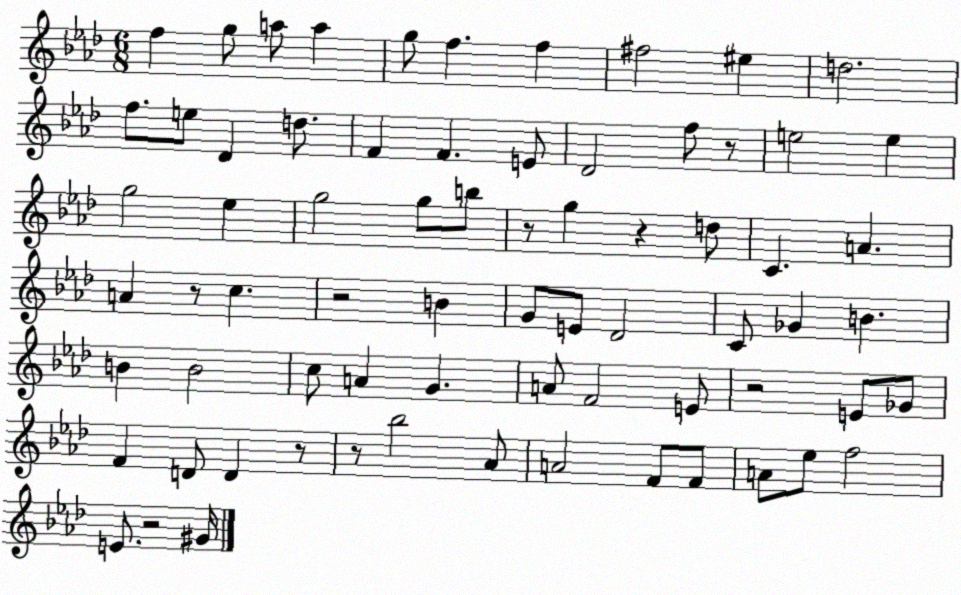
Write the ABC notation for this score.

X:1
T:
M:6/8
L:1/8
K:Ab
f2 g =a =a2 | g f3 f2 | ^f4 ^e2 | =d6 |
f3/2 =e D2 =d3/2 | F2 F3 =E | D4 f z | =e4 =e2 |
g4 e2 | g4 g =b | z g2 z2 =d | C3 =A3 |
=A2 z c3 | z4 =B2 | G =E D4 | C _G2 =B3 |
=B2 =B4 | c =A2 G3 | =A F4 =E | z4 =E _G |
F2 =D =D2 z | z b4 A | =A4 F F | =A e f4 |
=E3/2 z4 ^G/2 |]